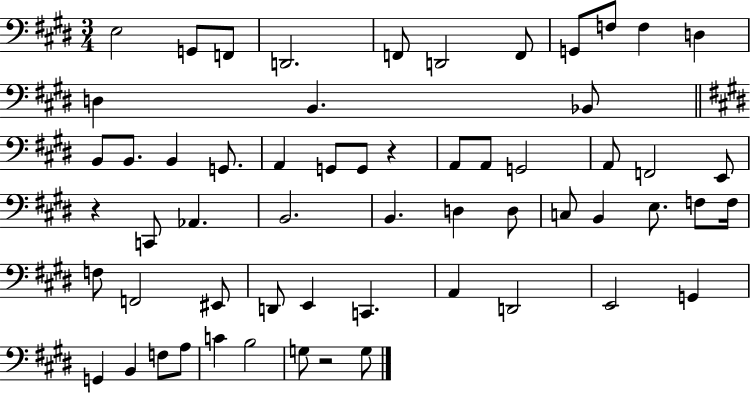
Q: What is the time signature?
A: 3/4